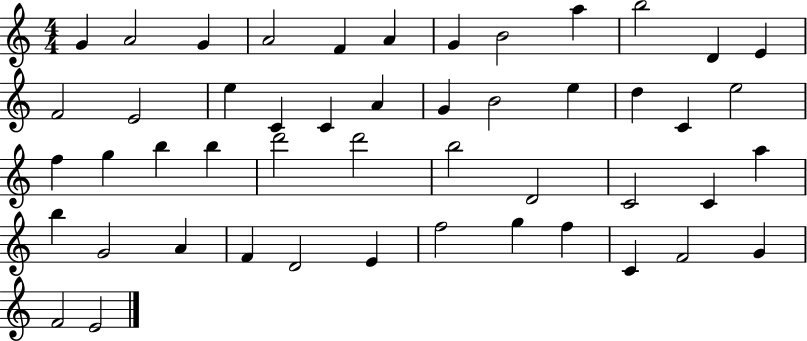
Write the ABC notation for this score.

X:1
T:
M:4/4
L:1/8
K:C
G2 A4 G2 | A4 F2 A2 | G2 B4 a2 | b4 D2 E2 |
F4 E4 | e2 C2 C2 A2 | G2 B4 e2 | d2 C2 e4 |
f2 g2 b2 b2 | d'4 d'4 | b4 D4 | C4 C2 a2 |
b2 G4 A2 | F2 D4 E2 | f4 g2 f2 | C2 F4 G2 |
F4 E4 |]